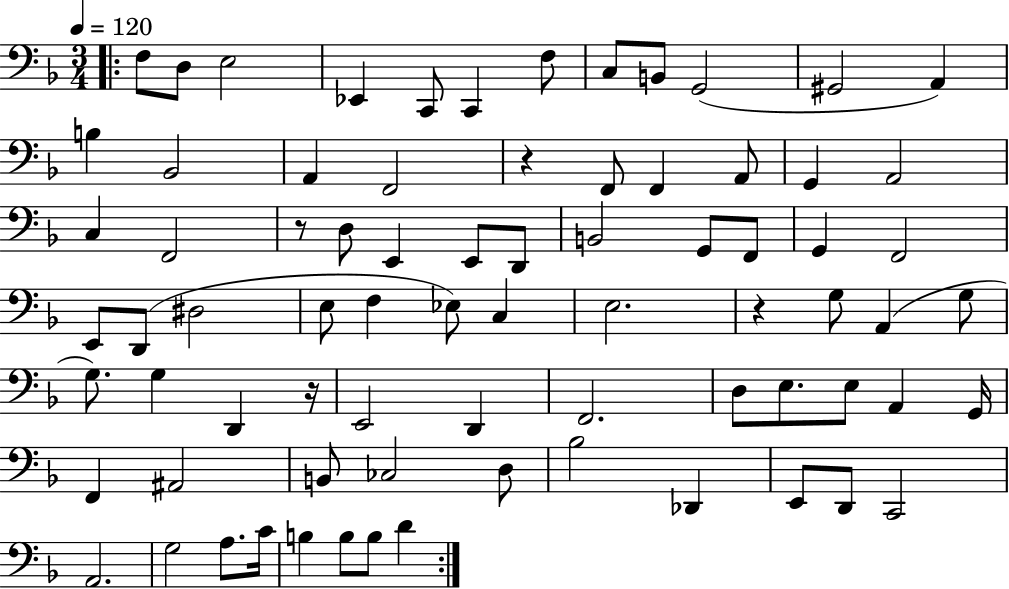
F3/e D3/e E3/h Eb2/q C2/e C2/q F3/e C3/e B2/e G2/h G#2/h A2/q B3/q Bb2/h A2/q F2/h R/q F2/e F2/q A2/e G2/q A2/h C3/q F2/h R/e D3/e E2/q E2/e D2/e B2/h G2/e F2/e G2/q F2/h E2/e D2/e D#3/h E3/e F3/q Eb3/e C3/q E3/h. R/q G3/e A2/q G3/e G3/e. G3/q D2/q R/s E2/h D2/q F2/h. D3/e E3/e. E3/e A2/q G2/s F2/q A#2/h B2/e Cb3/h D3/e Bb3/h Db2/q E2/e D2/e C2/h A2/h. G3/h A3/e. C4/s B3/q B3/e B3/e D4/q